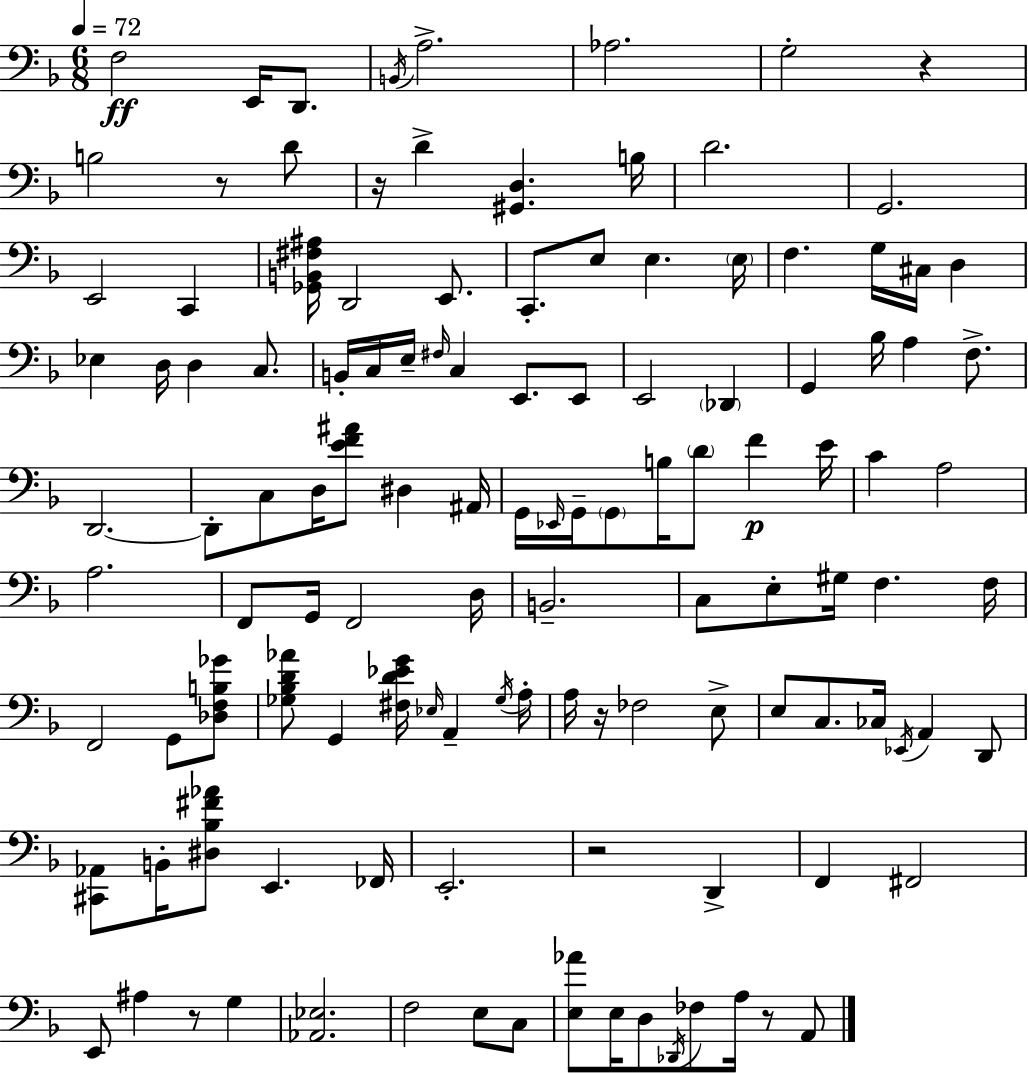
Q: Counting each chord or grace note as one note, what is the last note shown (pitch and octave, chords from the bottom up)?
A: A2